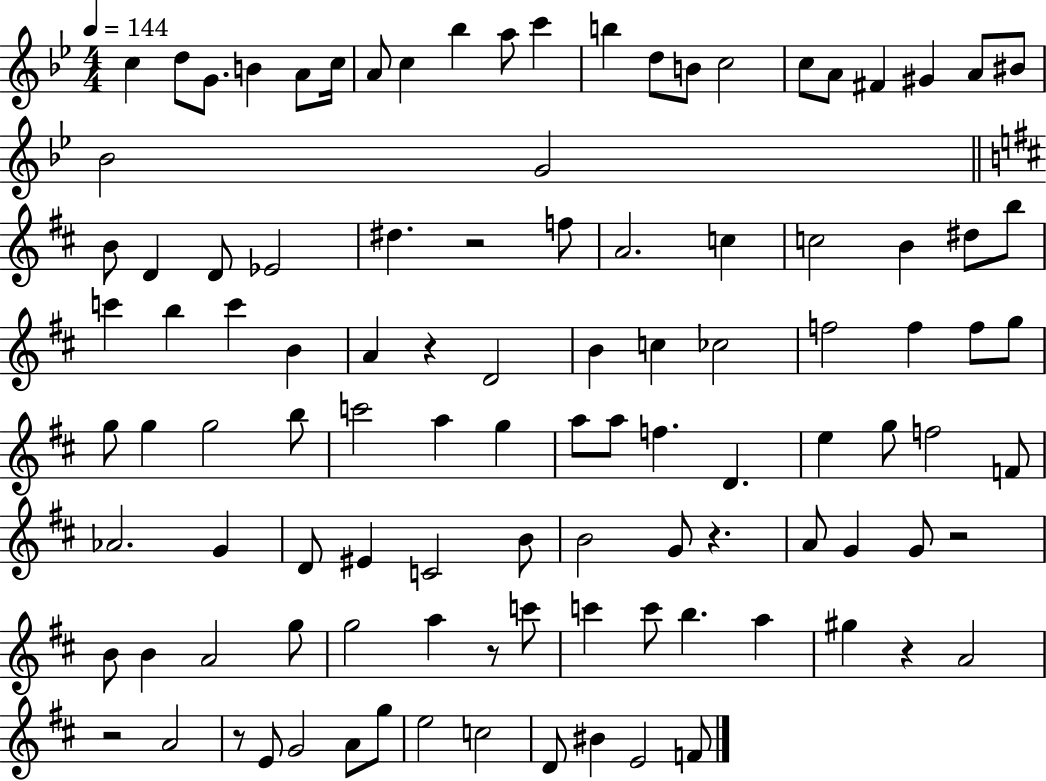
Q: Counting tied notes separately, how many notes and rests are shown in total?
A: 106